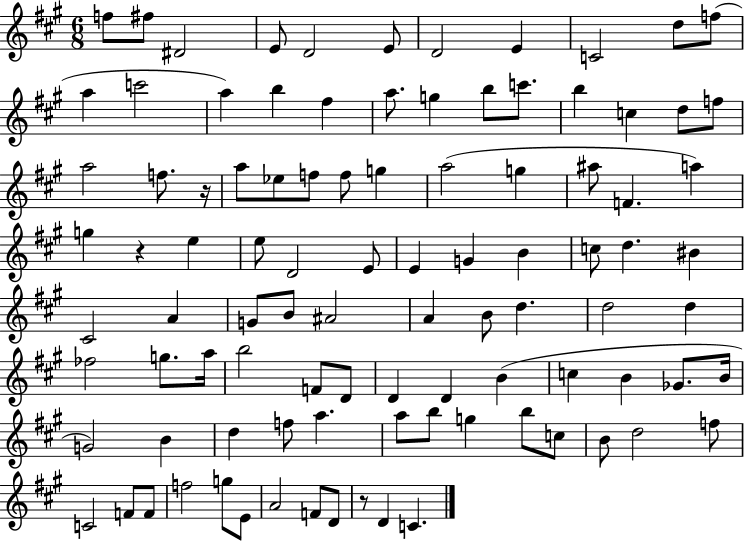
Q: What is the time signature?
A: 6/8